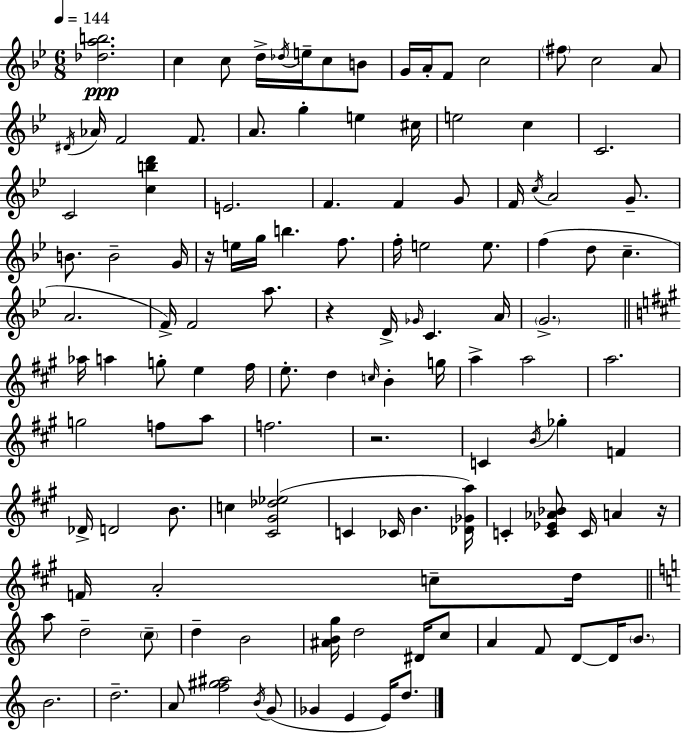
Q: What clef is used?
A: treble